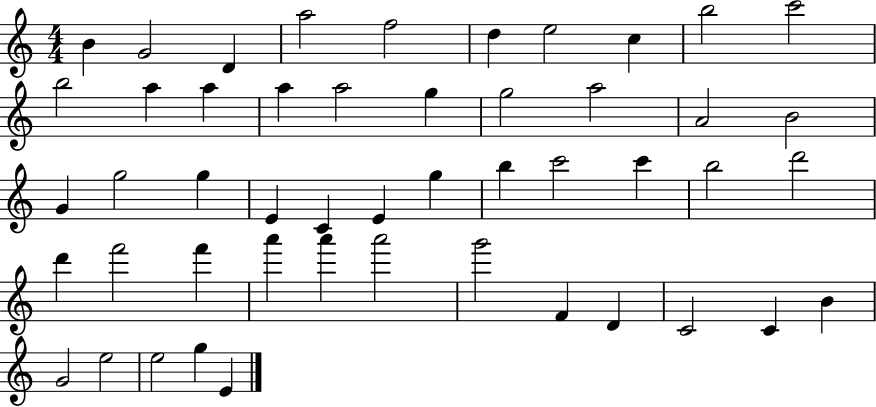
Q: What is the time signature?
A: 4/4